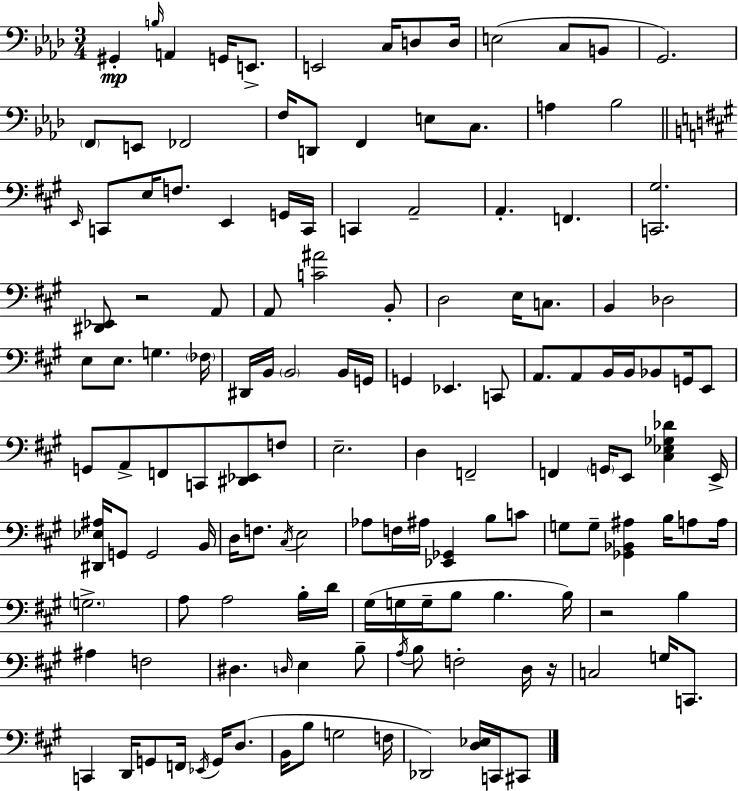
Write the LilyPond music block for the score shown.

{
  \clef bass
  \numericTimeSignature
  \time 3/4
  \key f \minor
  gis,4-.\mp \grace { b16 } a,4 g,16 e,8.-> | e,2 c16 d8 d16 | e2( c8 b,8 | g,2.) | \break \parenthesize f,8 e,8 fes,2 | f16 d,8 f,4 e8 c8. | a4 bes2 | \bar "||" \break \key a \major \grace { e,16 } c,8 e16 f8. e,4 g,16 c,16 | c,4 a,2-- | a,4.-. f,4. | <c, gis>2. | \break <dis, ees,>8 r2 a,8 | a,8 <c' ais'>2 b,8-. | d2 e16 c8. | b,4 des2 | \break e8 e8. g4. \parenthesize fes16 | dis,16 b,16 \parenthesize b,2 b,16 g,16 | g,4 ees,4. c,8 | a,8. a,8 b,16 b,16 bes,8 g,16 e,8 | \break g,8 a,8-> f,8 c,8 <dis, ees,>8 f8 | e2.-- | d4 f,2-- | f,4 \parenthesize g,16 e,8 <cis ees ges des'>4 e,16-> | \break <dis, ees ais>16 g,8 g,2 b,16 | d16 f8. \acciaccatura { cis16 } e2 | aes8 f16 ais16 <ees, ges,>4 b8 c'8 | g8 g8-- <ges, bes, ais>4 b16 a8 a16 | \break \parenthesize g2.-> | a8 a2 b16-. d'16 | gis16( g16 g16-- b8 b4. b16) | r2 b4 | \break ais4 f2 | dis4. \grace { d16 } e4 b8-- | \acciaccatura { a16 } b8 f2-. d16 r16 | c2 g16 c,8. | \break c,4 d,16 g,8 f,16 \acciaccatura { ees,16 } g,16 d8.( | b,16 b8 g2 f16 | des,2) <d ees>16 c,16 cis,8 | \bar "|."
}